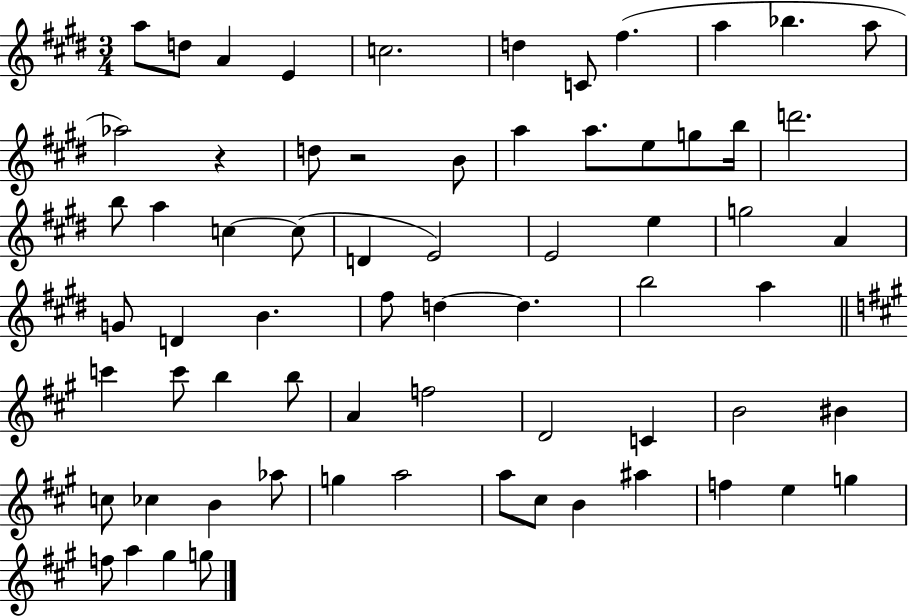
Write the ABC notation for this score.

X:1
T:
M:3/4
L:1/8
K:E
a =d A2 E2 | =c6 | =d2 =C (f3 | a2 _b3 a |
_a4) z2 | =d z4 B | a2 a3/2 e =g b/2 | =d'6 |
b a2 =c2- (=c | =D2 E4) | E4 e2 | =g4 A2 |
=G =D2 B3 | f =d2- =d3 | b4 a2 ||
K:A
=c'2 =c' b2 b | A2 =f4 | D4 =C2 | B4 ^B2 |
=c _c2 B2 _a | =g2 a4 | a c B2 ^a2 | =f2 e2 =g2 |
=f a2 g2 =g |]